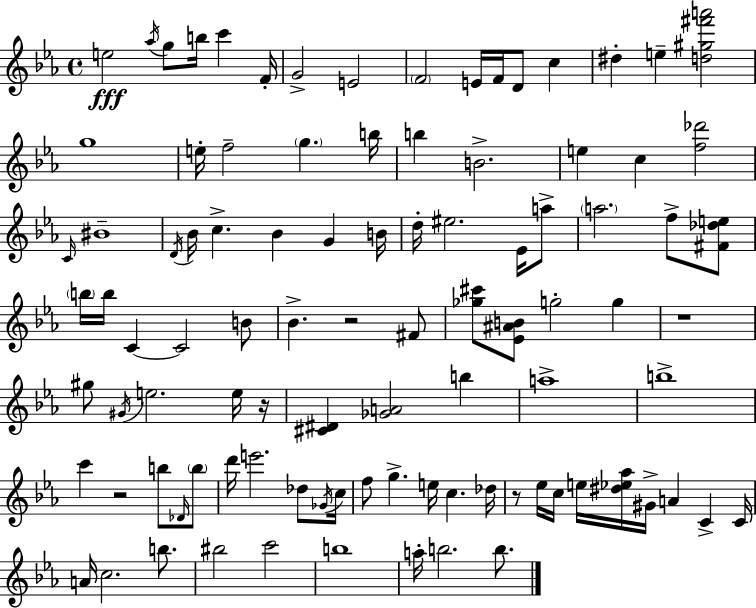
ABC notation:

X:1
T:
M:C
L:1/8
K:Cm
!fff!=e4 {/a/2} g =b/2 c'2 .F/2 | !accent!G4 =E4 | F4 =E/2 F/2 D c2 | .^d2 !tenuto!=e2 [=d^g^f'=a']4 |
g8 | .=e/2 !tenuto!f4 g3 =b/2 | =b2 !accent!=B6 | =e2 c2 [f_d']4 |
{C/2} !tenuto!^B8 | {/D/2} B/2 !accent!c3 B2 G2 =B/2 | .d/2 ^e6 _E/2 !accent!=a | =a6 !accent!f [^F_d=e] |
=b/2 =b/2 C2- C4 =B | !accent!B3 z4 ^F | [_g^c'] [E^A=B] .=g4 =g2 | z8 |
^g {/^G/2} =e6 =e/2 z/2 | [^C^D]2 [_G=A]4 =b2 | !accent!=a8 | !accent!=b8 |
c'2 z4 =b {_D/2} =b | d'/2 =e'6 _d {/_G/2} c/2 | f !accent!g3 =e/2 c3 _d/2 | z e/2 c/2 =e/2 [^d_ea]/2 !accent!^G/2 =A2 !accent!C2 C/2 |
=A/2 c6 =b3/2 | ^b4 c'4 | =b8 | .=a/2 =b6 =b3/2 |]